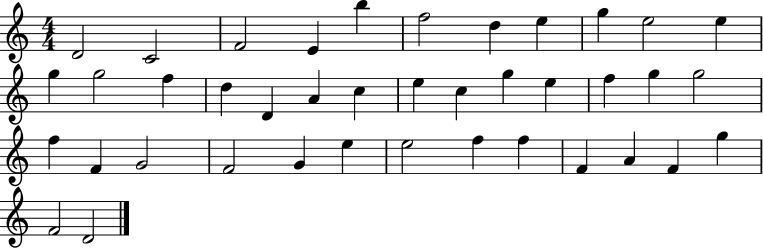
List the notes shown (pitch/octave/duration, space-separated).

D4/h C4/h F4/h E4/q B5/q F5/h D5/q E5/q G5/q E5/h E5/q G5/q G5/h F5/q D5/q D4/q A4/q C5/q E5/q C5/q G5/q E5/q F5/q G5/q G5/h F5/q F4/q G4/h F4/h G4/q E5/q E5/h F5/q F5/q F4/q A4/q F4/q G5/q F4/h D4/h